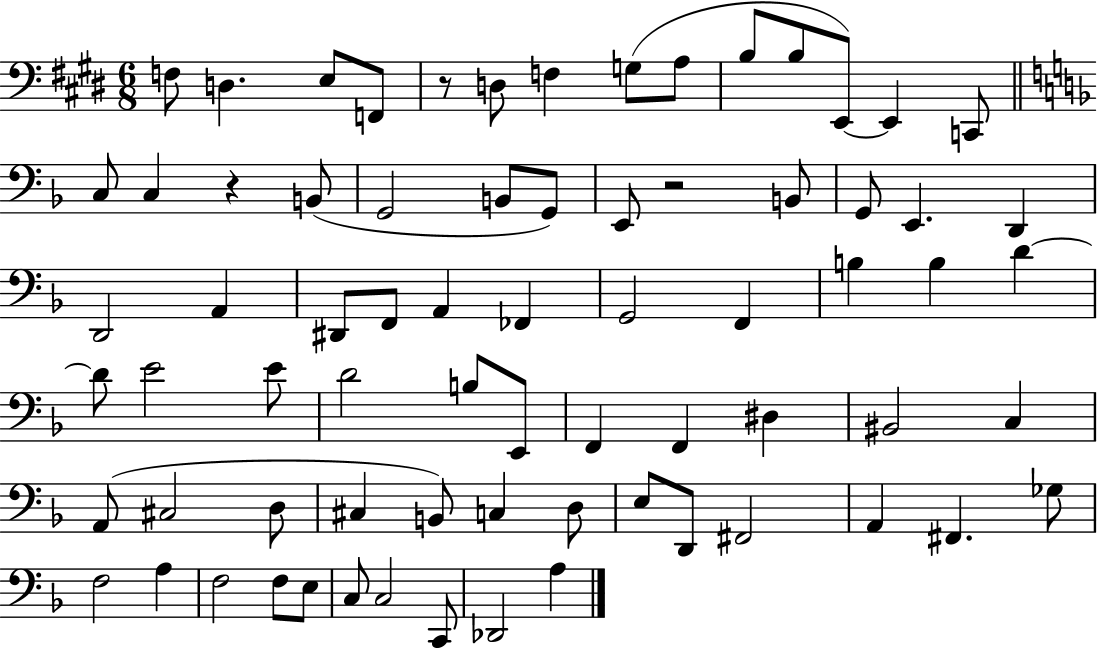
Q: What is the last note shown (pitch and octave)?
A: A3